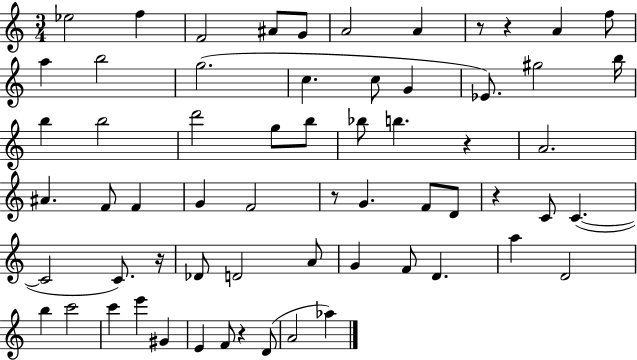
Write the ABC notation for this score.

X:1
T:
M:3/4
L:1/8
K:C
_e4 f2 | F4 ^A G | A4 A2 | z z2 A2 f |
a2 b4 | (g6 | c3 c G2 | _E3/2) ^g4 b/2 |
b2 b4 | d'4 g b | _b =b3 z2 | A6 |
^A3 F F2 | G2 F4 | z G3 F D | z2 C (C3- |
C4 C3/2) z/2 | _D =D4 A | G2 F D3 | a2 D4 |
b2 c'4 | c'2 e'2 ^G2 | E2 F z2 (D | A4 _a2) |]